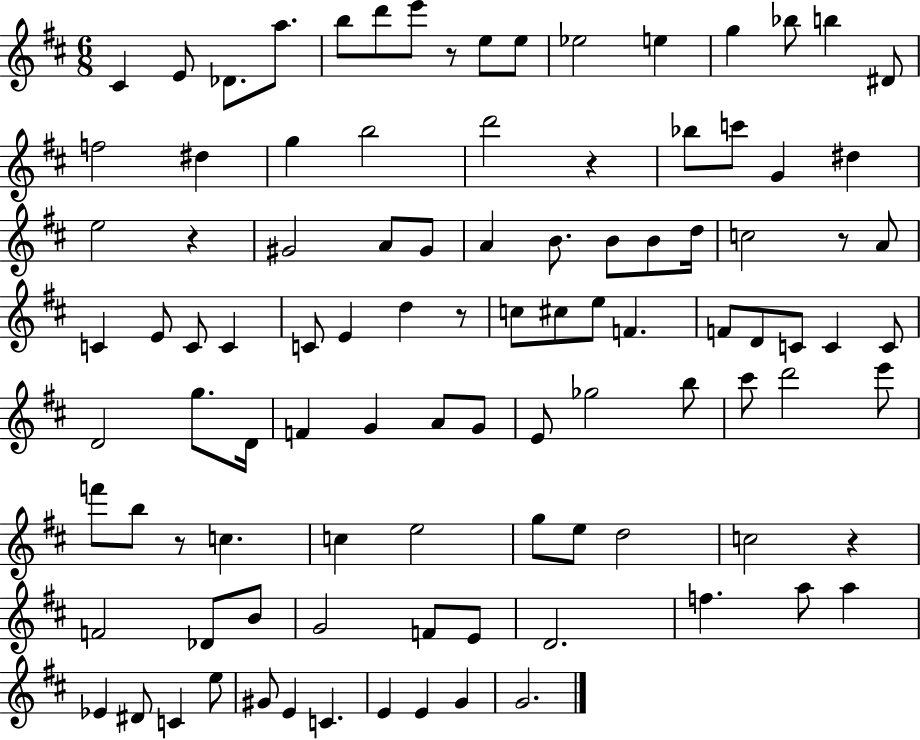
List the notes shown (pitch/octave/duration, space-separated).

C#4/q E4/e Db4/e. A5/e. B5/e D6/e E6/e R/e E5/e E5/e Eb5/h E5/q G5/q Bb5/e B5/q D#4/e F5/h D#5/q G5/q B5/h D6/h R/q Bb5/e C6/e G4/q D#5/q E5/h R/q G#4/h A4/e G#4/e A4/q B4/e. B4/e B4/e D5/s C5/h R/e A4/e C4/q E4/e C4/e C4/q C4/e E4/q D5/q R/e C5/e C#5/e E5/e F4/q. F4/e D4/e C4/e C4/q C4/e D4/h G5/e. D4/s F4/q G4/q A4/e G4/e E4/e Gb5/h B5/e C#6/e D6/h E6/e F6/e B5/e R/e C5/q. C5/q E5/h G5/e E5/e D5/h C5/h R/q F4/h Db4/e B4/e G4/h F4/e E4/e D4/h. F5/q. A5/e A5/q Eb4/q D#4/e C4/q E5/e G#4/e E4/q C4/q. E4/q E4/q G4/q G4/h.